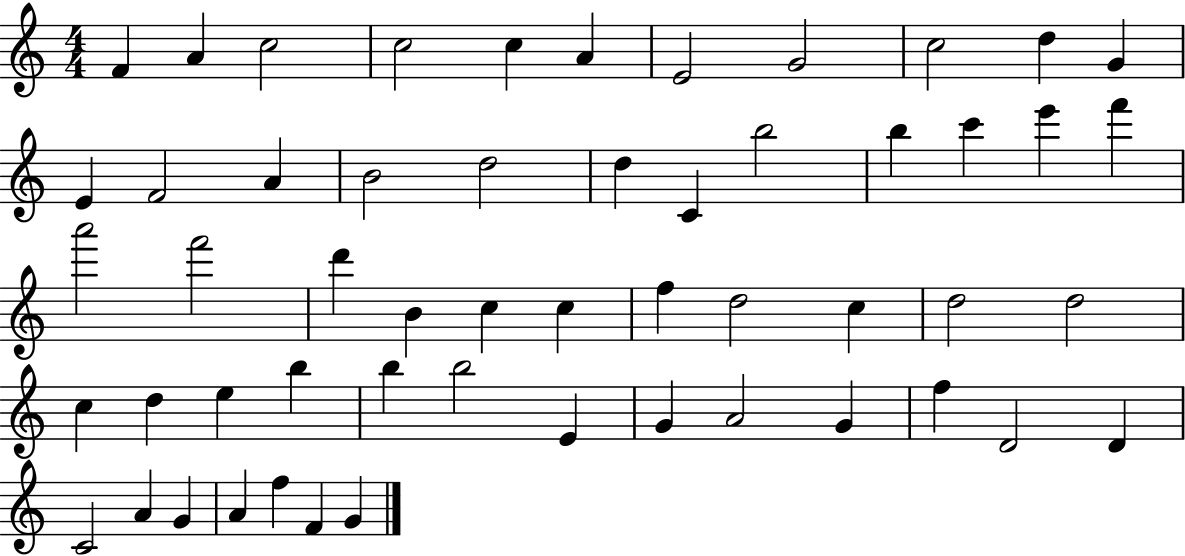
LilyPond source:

{
  \clef treble
  \numericTimeSignature
  \time 4/4
  \key c \major
  f'4 a'4 c''2 | c''2 c''4 a'4 | e'2 g'2 | c''2 d''4 g'4 | \break e'4 f'2 a'4 | b'2 d''2 | d''4 c'4 b''2 | b''4 c'''4 e'''4 f'''4 | \break a'''2 f'''2 | d'''4 b'4 c''4 c''4 | f''4 d''2 c''4 | d''2 d''2 | \break c''4 d''4 e''4 b''4 | b''4 b''2 e'4 | g'4 a'2 g'4 | f''4 d'2 d'4 | \break c'2 a'4 g'4 | a'4 f''4 f'4 g'4 | \bar "|."
}